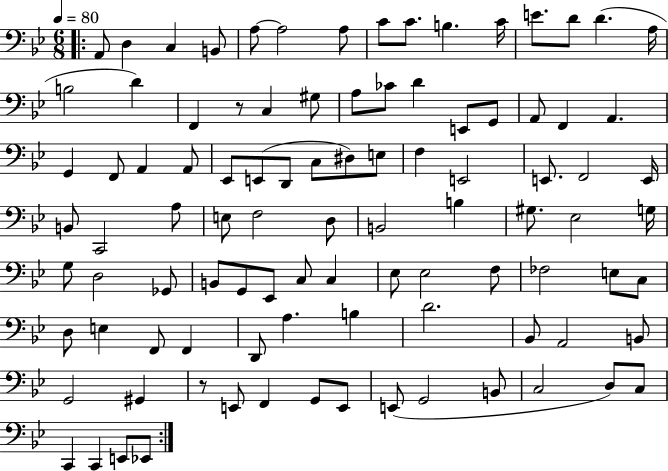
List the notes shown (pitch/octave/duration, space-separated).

A2/e D3/q C3/q B2/e A3/e A3/h A3/e C4/e C4/e. B3/q. C4/s E4/e. D4/e D4/q. A3/s B3/h D4/q F2/q R/e C3/q G#3/e A3/e Cb4/e D4/q E2/e G2/e A2/e F2/q A2/q. G2/q F2/e A2/q A2/e Eb2/e E2/e D2/e C3/e D#3/e E3/e F3/q E2/h E2/e. F2/h E2/s B2/e C2/h A3/e E3/e F3/h D3/e B2/h B3/q G#3/e. Eb3/h G3/s G3/e D3/h Gb2/e B2/e G2/e Eb2/e C3/e C3/q Eb3/e Eb3/h F3/e Fb3/h E3/e C3/e D3/e E3/q F2/e F2/q D2/e A3/q. B3/q D4/h. Bb2/e A2/h B2/e G2/h G#2/q R/e E2/e F2/q G2/e E2/e E2/e G2/h B2/e C3/h D3/e C3/e C2/q C2/q E2/e Eb2/e